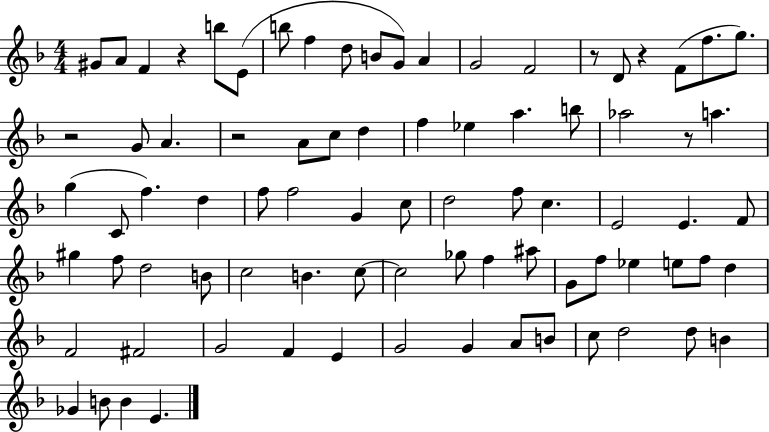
X:1
T:
M:4/4
L:1/8
K:F
^G A F2 z2 =b (E | =b f2 d =B G) A2 | G4 F4 | z D z2 (F f3/2 g3/2) |
z4 G A3 | z4 A c d2 | f2 _e2 a3 =b | _a4 z =a3 |
(g2 C f3) d2 | f f4 G2 c | d4 f c3 | E4 E3 F |
^g2 f d4 =B | c4 =B3 c- | c4 _g f2 ^a | G f _e2 =e f d2 |
F4 ^F4 | G4 F2 E2 | G4 G2 A =B | c d4 d =B2 |
_G2 =B =B2 E3 |]